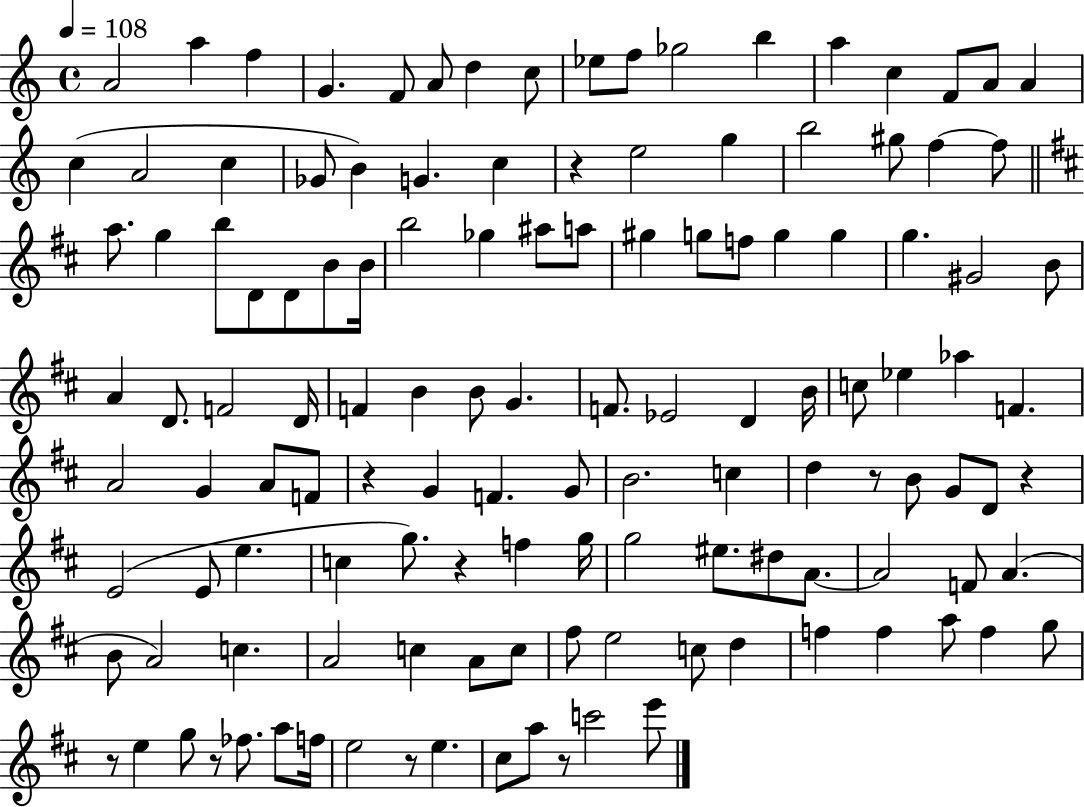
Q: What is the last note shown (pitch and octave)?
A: E6